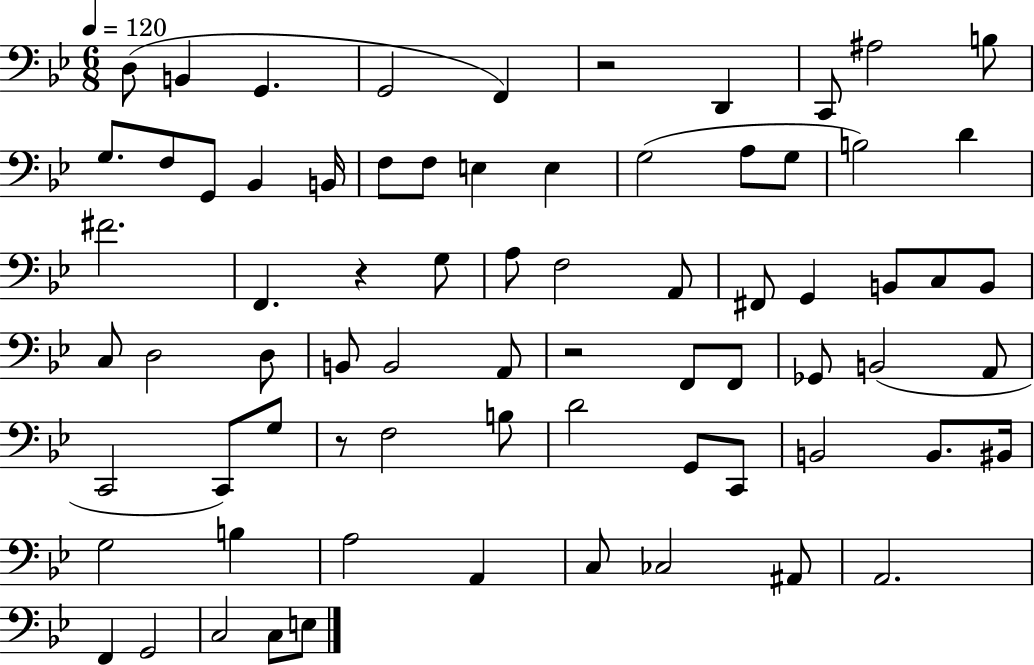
D3/e B2/q G2/q. G2/h F2/q R/h D2/q C2/e A#3/h B3/e G3/e. F3/e G2/e Bb2/q B2/s F3/e F3/e E3/q E3/q G3/h A3/e G3/e B3/h D4/q F#4/h. F2/q. R/q G3/e A3/e F3/h A2/e F#2/e G2/q B2/e C3/e B2/e C3/e D3/h D3/e B2/e B2/h A2/e R/h F2/e F2/e Gb2/e B2/h A2/e C2/h C2/e G3/e R/e F3/h B3/e D4/h G2/e C2/e B2/h B2/e. B#2/s G3/h B3/q A3/h A2/q C3/e Cb3/h A#2/e A2/h. F2/q G2/h C3/h C3/e E3/e